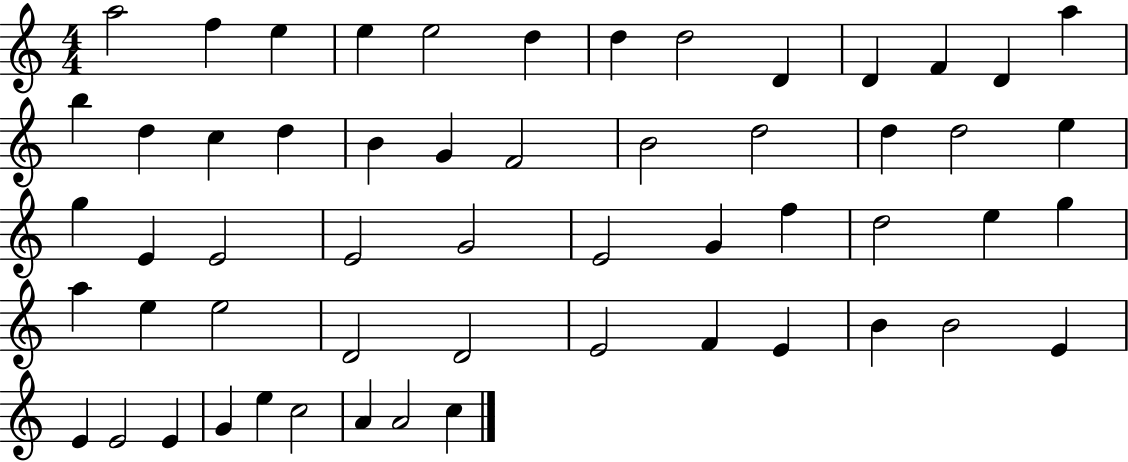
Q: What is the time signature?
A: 4/4